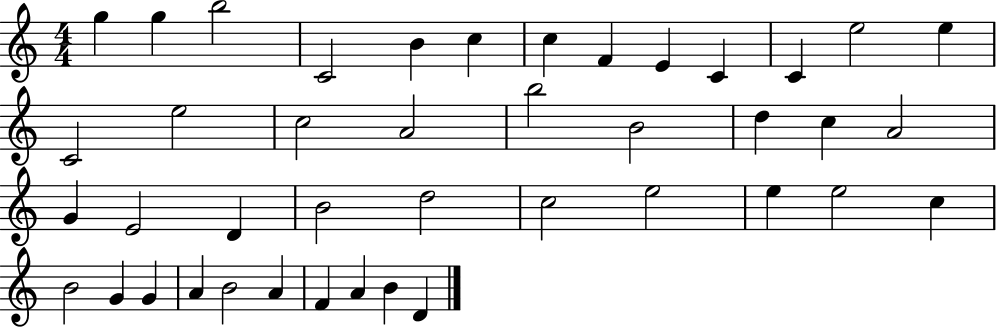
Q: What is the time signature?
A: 4/4